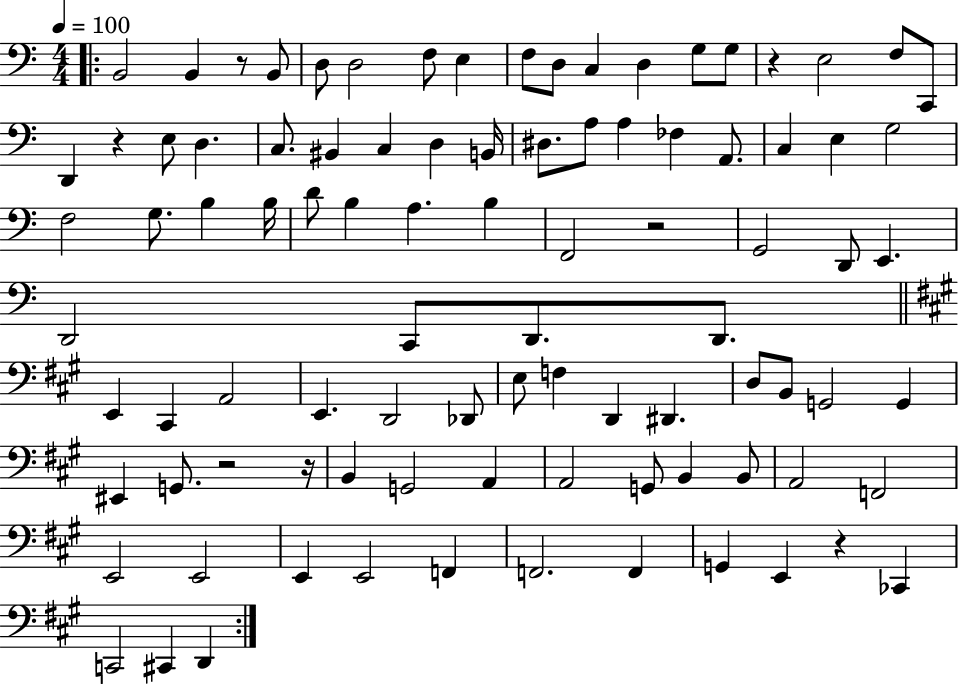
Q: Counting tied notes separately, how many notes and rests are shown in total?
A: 93